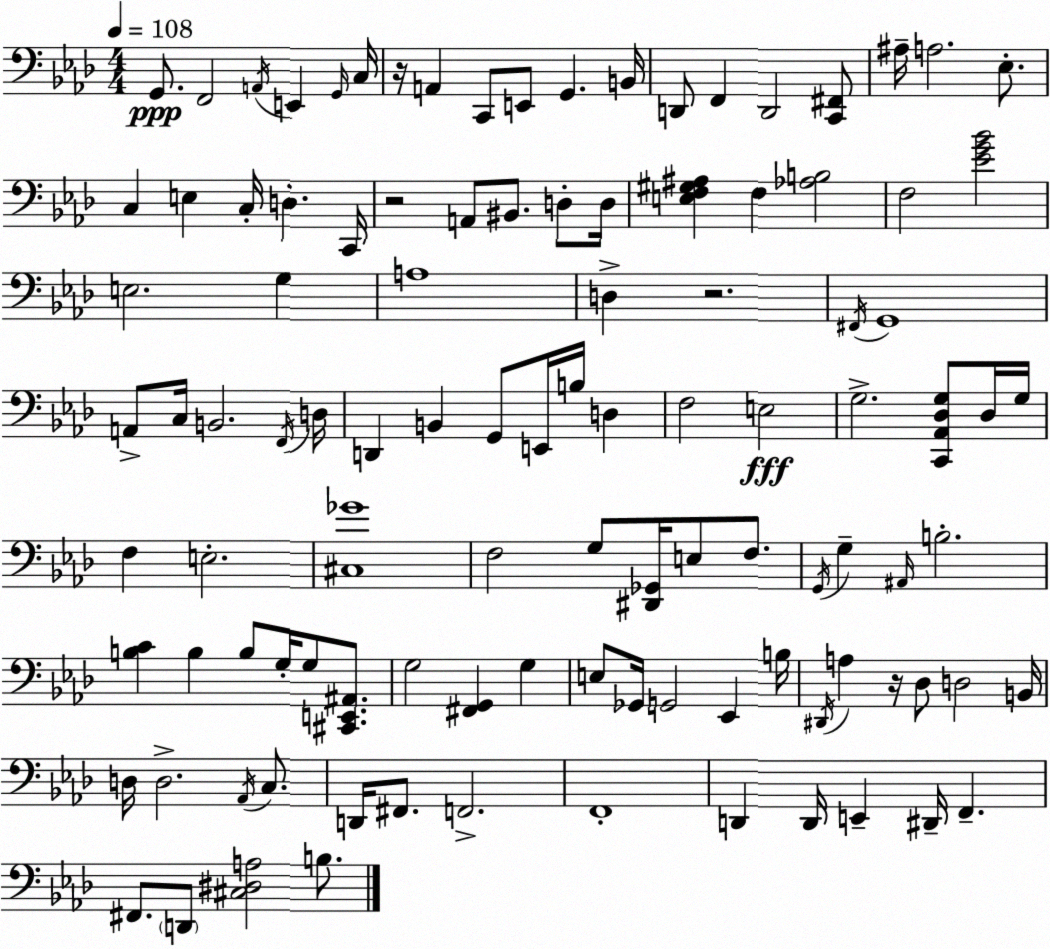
X:1
T:
M:4/4
L:1/8
Q:1/4=108
K:Fm clef=bass
!ppp!G,,3/2 F,,4 {/=A,,/2} =E,,2 {G,,/2} C,/2 | z/2 =A,,2 C,, =E,, G,,3 =B,,/2 | =D,, F,,2 =D,,4 [C,,^F,,] | !tenuto!^A,/2 =A,6 .E,3/2 |
C,2 =E,2 .C,/2 .=D,3 C,,/2 | z4 =A,, ^B,,3/2 .=D, =D,/2 | [=E,F,^G,^A,]2 F,2 [_A,=B,]4 | F,4 [EGB]4 |
=E,6 G,2 | =A,8 | !accent!=D,2 z6 | {/^F,,/2} G,,8 |
!accent!=A,, C,/2 =B,,6 {/F,,/2} =D,/2 | =D,,2 =B,,2 G,, =E,,/2 =B,/2 =D,2 | F,4 !fff!=E,4 | !accent!G,6 [C,,A,,D,G,] D,/2 G,/2 |
F,2 .=E,6 | [^C,_G]8 | F,4 G, [^D,,_G,,]/2 =E, F,3/2 | {/G,,/2} !tenuto!G,2 {^A,,/2} .=B,6 |
[=B,C]2 =B,2 =B, .G,/2 G, [^C,,=E,,^A,,]3/2 | G,4 [^F,,G,,]2 G,2 | =E, _G,,/2 =G,,4 _E,,2 =B,/2 | {/^D,,/2} =A,2 z/2 _D, =D,4 =B,,/2 |
=D,/2 !accent!=D,6 {/A,,/2} C,3/2 | =D,,/2 ^F,,3/2 !accent!=F,,6 | .F,,8 | =D,,2 =D,,/2 !tenuto!=E,,2 !tenuto!^D,,/2 !tenuto!F,,3 |
^F,,3/2 =D,, [^C,^D,=A,]4 =B,3/2 |]